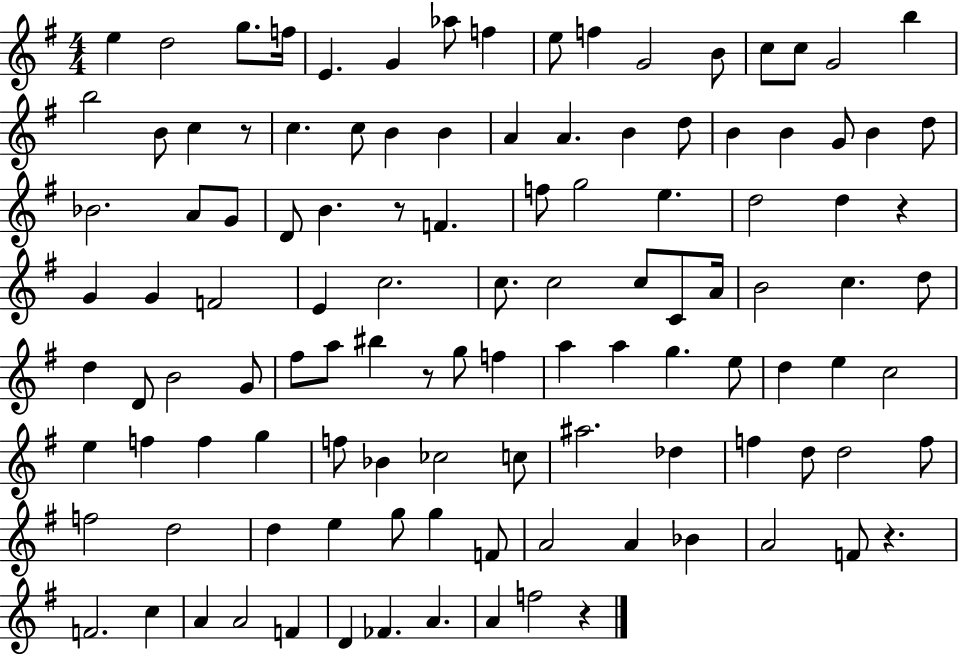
{
  \clef treble
  \numericTimeSignature
  \time 4/4
  \key g \major
  e''4 d''2 g''8. f''16 | e'4. g'4 aes''8 f''4 | e''8 f''4 g'2 b'8 | c''8 c''8 g'2 b''4 | \break b''2 b'8 c''4 r8 | c''4. c''8 b'4 b'4 | a'4 a'4. b'4 d''8 | b'4 b'4 g'8 b'4 d''8 | \break bes'2. a'8 g'8 | d'8 b'4. r8 f'4. | f''8 g''2 e''4. | d''2 d''4 r4 | \break g'4 g'4 f'2 | e'4 c''2. | c''8. c''2 c''8 c'8 a'16 | b'2 c''4. d''8 | \break d''4 d'8 b'2 g'8 | fis''8 a''8 bis''4 r8 g''8 f''4 | a''4 a''4 g''4. e''8 | d''4 e''4 c''2 | \break e''4 f''4 f''4 g''4 | f''8 bes'4 ces''2 c''8 | ais''2. des''4 | f''4 d''8 d''2 f''8 | \break f''2 d''2 | d''4 e''4 g''8 g''4 f'8 | a'2 a'4 bes'4 | a'2 f'8 r4. | \break f'2. c''4 | a'4 a'2 f'4 | d'4 fes'4. a'4. | a'4 f''2 r4 | \break \bar "|."
}